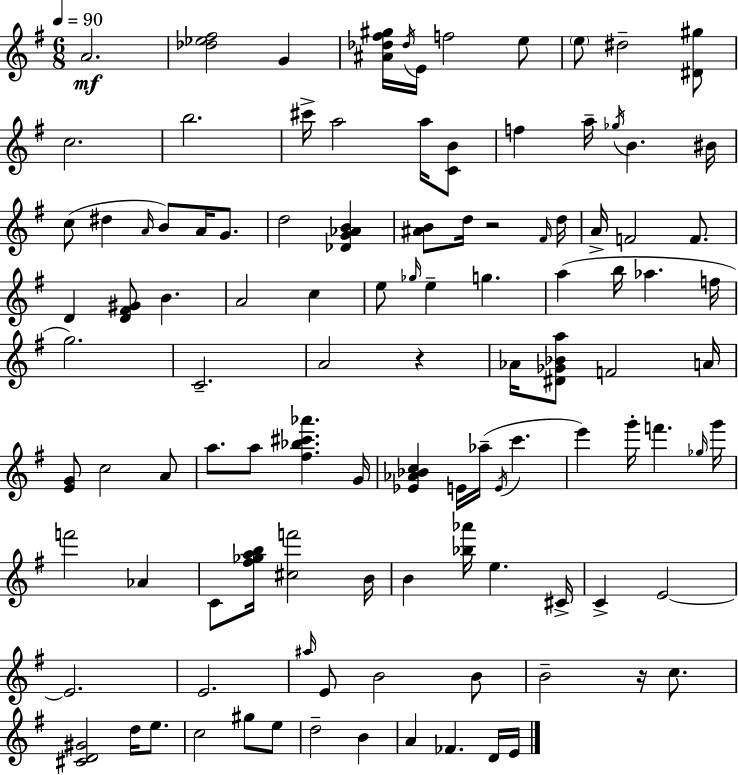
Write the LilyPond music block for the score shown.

{
  \clef treble
  \numericTimeSignature
  \time 6/8
  \key g \major
  \tempo 4 = 90
  a'2.\mf | <des'' ees'' fis''>2 g'4 | <ais' des'' fis'' gis''>16 \acciaccatura { des''16 } e'16 f''2 e''8 | \parenthesize e''8 dis''2-- <dis' gis''>8 | \break c''2. | b''2. | cis'''16-> a''2 a''16 <c' b'>8 | f''4 a''16-- \acciaccatura { ges''16 } b'4. bis'16 | \break c''8( dis''4 \grace { a'16 }) b'8 a'16 g'8. | d''2 <des' g' aes' b'>4 | <ais' b'>8 d''16 r2 \grace { fis'16 } d''16 | a'16-> f'2 f'8. | \break d'4 <d' fis' gis'>8 b'4. | a'2 c''4 | e''8 \grace { ges''16 } e''4-- g''4. | a''4( b''16 aes''4. f''16 | \break g''2.) | c'2.-- | a'2 r4 | aes'16 <dis' ges' bes' a''>8 f'2 a'16 | \break <e' g'>8 c''2 a'8 | a''8. a''8 <fis'' bes'' cis''' aes'''>4. g'16 | <ees' aes' bes' c''>4 e'16 aes''16--( \acciaccatura { e'16 } c'''4. | e'''4) g'''16-. f'''4. \grace { ges''16 } g'''16 | \break f'''2 aes'4 | c'8 <fis'' ges'' a'' b''>16 <cis'' f'''>2 b'16 | b'4 <bes'' aes'''>16 e''4. cis'16-> | c'4-> e'2~ | \break e'2. | e'2. | \grace { ais''16 } e'8 b'2 b'8 | b'2-- r16 c''8. | \break <cis' d' gis'>2 d''16 e''8. | c''2 gis''8 e''8 | d''2-- b'4 | a'4 fes'4. d'16 e'16 | \break \bar "|."
}